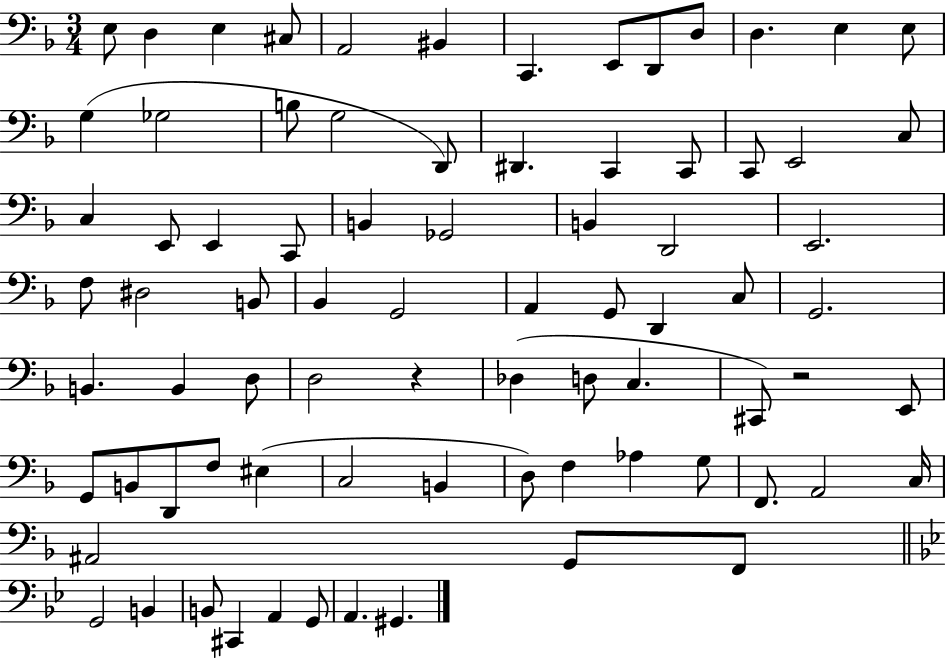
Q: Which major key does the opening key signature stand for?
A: F major